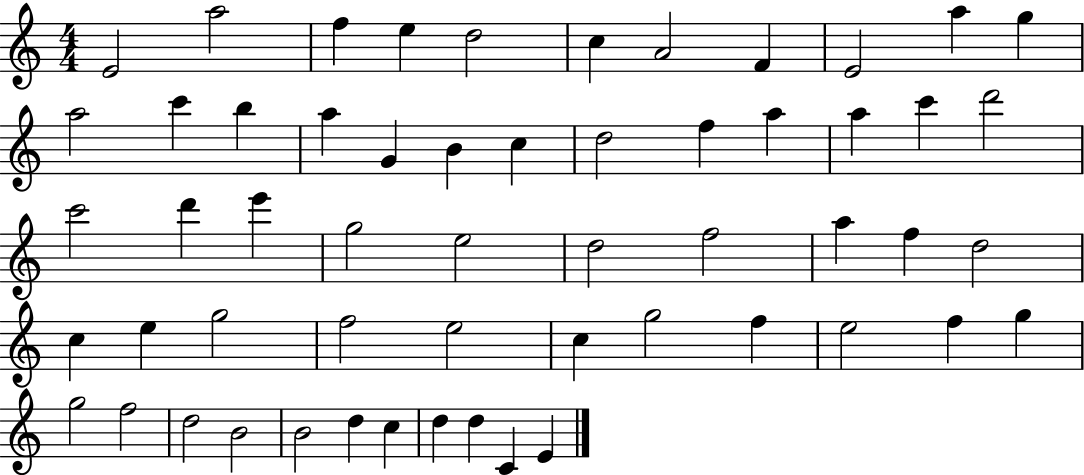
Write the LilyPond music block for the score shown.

{
  \clef treble
  \numericTimeSignature
  \time 4/4
  \key c \major
  e'2 a''2 | f''4 e''4 d''2 | c''4 a'2 f'4 | e'2 a''4 g''4 | \break a''2 c'''4 b''4 | a''4 g'4 b'4 c''4 | d''2 f''4 a''4 | a''4 c'''4 d'''2 | \break c'''2 d'''4 e'''4 | g''2 e''2 | d''2 f''2 | a''4 f''4 d''2 | \break c''4 e''4 g''2 | f''2 e''2 | c''4 g''2 f''4 | e''2 f''4 g''4 | \break g''2 f''2 | d''2 b'2 | b'2 d''4 c''4 | d''4 d''4 c'4 e'4 | \break \bar "|."
}